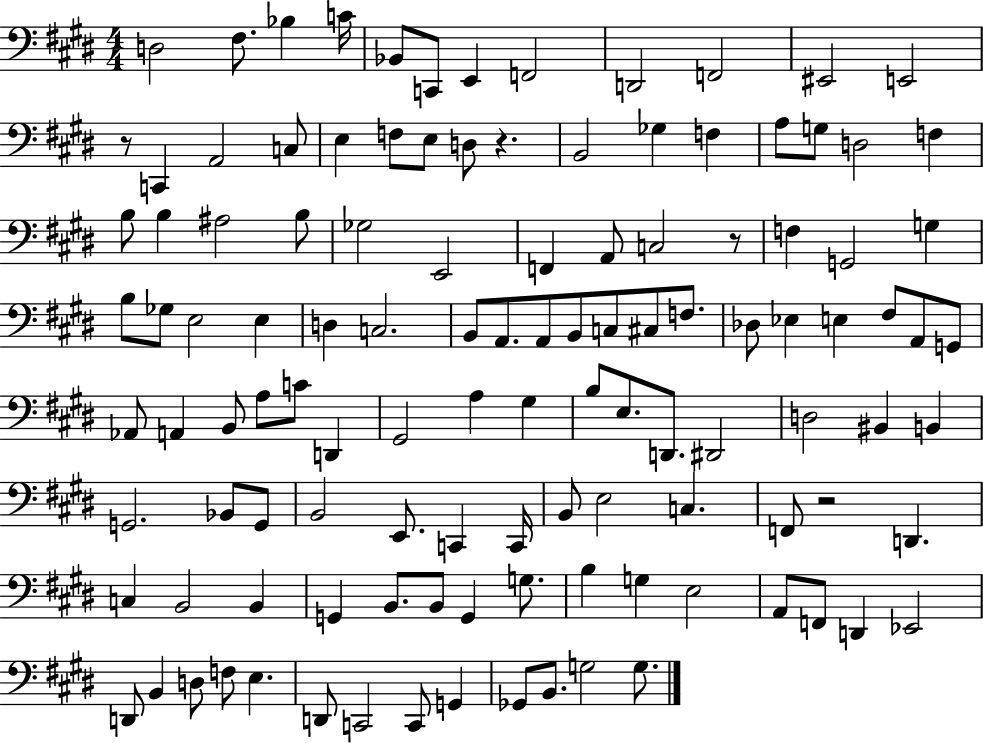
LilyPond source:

{
  \clef bass
  \numericTimeSignature
  \time 4/4
  \key e \major
  d2 fis8. bes4 c'16 | bes,8 c,8 e,4 f,2 | d,2 f,2 | eis,2 e,2 | \break r8 c,4 a,2 c8 | e4 f8 e8 d8 r4. | b,2 ges4 f4 | a8 g8 d2 f4 | \break b8 b4 ais2 b8 | ges2 e,2 | f,4 a,8 c2 r8 | f4 g,2 g4 | \break b8 ges8 e2 e4 | d4 c2. | b,8 a,8. a,8 b,8 c8 cis8 f8. | des8 ees4 e4 fis8 a,8 g,8 | \break aes,8 a,4 b,8 a8 c'8 d,4 | gis,2 a4 gis4 | b8 e8. d,8. dis,2 | d2 bis,4 b,4 | \break g,2. bes,8 g,8 | b,2 e,8. c,4 c,16 | b,8 e2 c4. | f,8 r2 d,4. | \break c4 b,2 b,4 | g,4 b,8. b,8 g,4 g8. | b4 g4 e2 | a,8 f,8 d,4 ees,2 | \break d,8 b,4 d8 f8 e4. | d,8 c,2 c,8 g,4 | ges,8 b,8. g2 g8. | \bar "|."
}